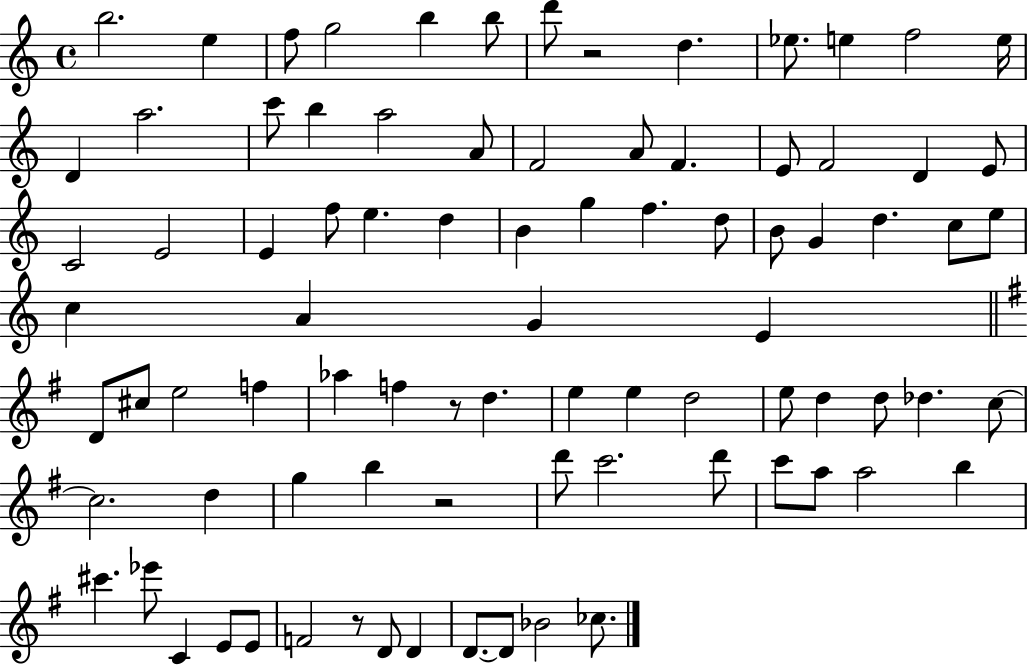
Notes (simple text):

B5/h. E5/q F5/e G5/h B5/q B5/e D6/e R/h D5/q. Eb5/e. E5/q F5/h E5/s D4/q A5/h. C6/e B5/q A5/h A4/e F4/h A4/e F4/q. E4/e F4/h D4/q E4/e C4/h E4/h E4/q F5/e E5/q. D5/q B4/q G5/q F5/q. D5/e B4/e G4/q D5/q. C5/e E5/e C5/q A4/q G4/q E4/q D4/e C#5/e E5/h F5/q Ab5/q F5/q R/e D5/q. E5/q E5/q D5/h E5/e D5/q D5/e Db5/q. C5/e C5/h. D5/q G5/q B5/q R/h D6/e C6/h. D6/e C6/e A5/e A5/h B5/q C#6/q. Eb6/e C4/q E4/e E4/e F4/h R/e D4/e D4/q D4/e. D4/e Bb4/h Cb5/e.